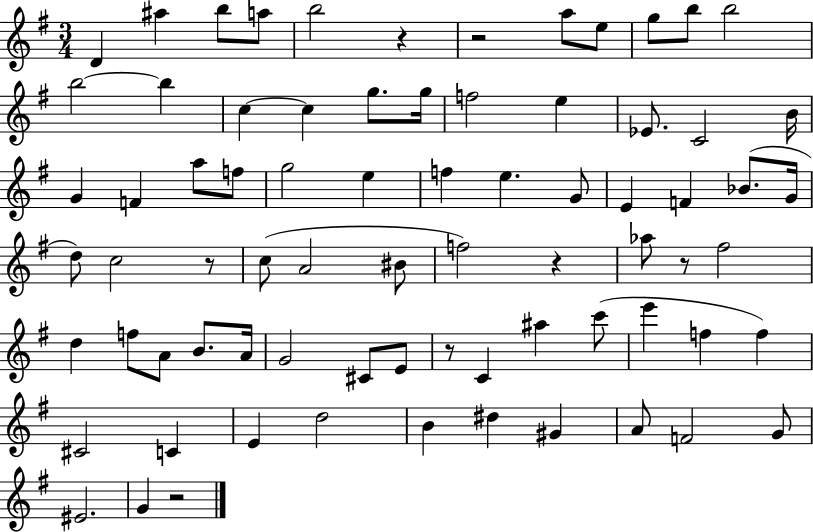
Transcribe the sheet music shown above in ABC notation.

X:1
T:
M:3/4
L:1/8
K:G
D2 ^a2 b =a | b4 z2 | z4 a e | g b b4 |
b4- b2 | c2- c2 g3/2 g/2 | =f4 e2 | _E3/2 C4 B/2 |
G2 =F2 a =f | g4 e2 | =f2 e3 G | E2 =F2 (_B3/2 G/2 |
d) c4 z | (c A4 ^B | =f4) z2 | _a z f4 |
d2 =f A B3/2 A/2 | G4 ^C E | z C2 ^a2 (c' | e'2 =f2 =f2) |
^C4 =C2 | E2 d4 | B2 ^d2 ^G2 | A =F4 G |
^E6 | G2 z4 |]